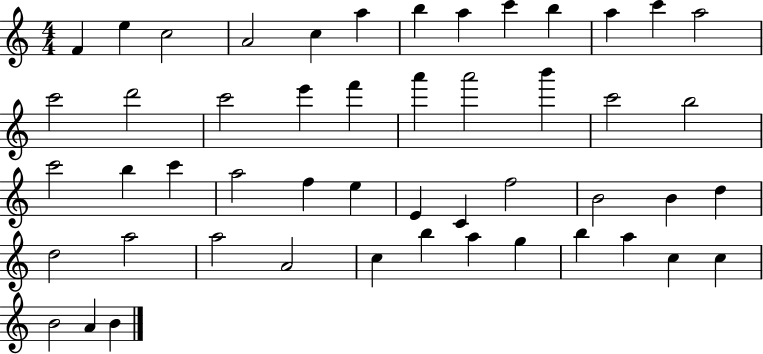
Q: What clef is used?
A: treble